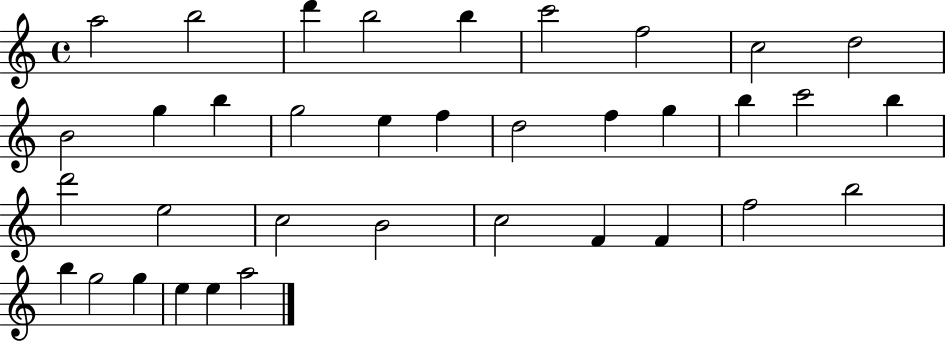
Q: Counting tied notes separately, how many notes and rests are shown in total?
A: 36